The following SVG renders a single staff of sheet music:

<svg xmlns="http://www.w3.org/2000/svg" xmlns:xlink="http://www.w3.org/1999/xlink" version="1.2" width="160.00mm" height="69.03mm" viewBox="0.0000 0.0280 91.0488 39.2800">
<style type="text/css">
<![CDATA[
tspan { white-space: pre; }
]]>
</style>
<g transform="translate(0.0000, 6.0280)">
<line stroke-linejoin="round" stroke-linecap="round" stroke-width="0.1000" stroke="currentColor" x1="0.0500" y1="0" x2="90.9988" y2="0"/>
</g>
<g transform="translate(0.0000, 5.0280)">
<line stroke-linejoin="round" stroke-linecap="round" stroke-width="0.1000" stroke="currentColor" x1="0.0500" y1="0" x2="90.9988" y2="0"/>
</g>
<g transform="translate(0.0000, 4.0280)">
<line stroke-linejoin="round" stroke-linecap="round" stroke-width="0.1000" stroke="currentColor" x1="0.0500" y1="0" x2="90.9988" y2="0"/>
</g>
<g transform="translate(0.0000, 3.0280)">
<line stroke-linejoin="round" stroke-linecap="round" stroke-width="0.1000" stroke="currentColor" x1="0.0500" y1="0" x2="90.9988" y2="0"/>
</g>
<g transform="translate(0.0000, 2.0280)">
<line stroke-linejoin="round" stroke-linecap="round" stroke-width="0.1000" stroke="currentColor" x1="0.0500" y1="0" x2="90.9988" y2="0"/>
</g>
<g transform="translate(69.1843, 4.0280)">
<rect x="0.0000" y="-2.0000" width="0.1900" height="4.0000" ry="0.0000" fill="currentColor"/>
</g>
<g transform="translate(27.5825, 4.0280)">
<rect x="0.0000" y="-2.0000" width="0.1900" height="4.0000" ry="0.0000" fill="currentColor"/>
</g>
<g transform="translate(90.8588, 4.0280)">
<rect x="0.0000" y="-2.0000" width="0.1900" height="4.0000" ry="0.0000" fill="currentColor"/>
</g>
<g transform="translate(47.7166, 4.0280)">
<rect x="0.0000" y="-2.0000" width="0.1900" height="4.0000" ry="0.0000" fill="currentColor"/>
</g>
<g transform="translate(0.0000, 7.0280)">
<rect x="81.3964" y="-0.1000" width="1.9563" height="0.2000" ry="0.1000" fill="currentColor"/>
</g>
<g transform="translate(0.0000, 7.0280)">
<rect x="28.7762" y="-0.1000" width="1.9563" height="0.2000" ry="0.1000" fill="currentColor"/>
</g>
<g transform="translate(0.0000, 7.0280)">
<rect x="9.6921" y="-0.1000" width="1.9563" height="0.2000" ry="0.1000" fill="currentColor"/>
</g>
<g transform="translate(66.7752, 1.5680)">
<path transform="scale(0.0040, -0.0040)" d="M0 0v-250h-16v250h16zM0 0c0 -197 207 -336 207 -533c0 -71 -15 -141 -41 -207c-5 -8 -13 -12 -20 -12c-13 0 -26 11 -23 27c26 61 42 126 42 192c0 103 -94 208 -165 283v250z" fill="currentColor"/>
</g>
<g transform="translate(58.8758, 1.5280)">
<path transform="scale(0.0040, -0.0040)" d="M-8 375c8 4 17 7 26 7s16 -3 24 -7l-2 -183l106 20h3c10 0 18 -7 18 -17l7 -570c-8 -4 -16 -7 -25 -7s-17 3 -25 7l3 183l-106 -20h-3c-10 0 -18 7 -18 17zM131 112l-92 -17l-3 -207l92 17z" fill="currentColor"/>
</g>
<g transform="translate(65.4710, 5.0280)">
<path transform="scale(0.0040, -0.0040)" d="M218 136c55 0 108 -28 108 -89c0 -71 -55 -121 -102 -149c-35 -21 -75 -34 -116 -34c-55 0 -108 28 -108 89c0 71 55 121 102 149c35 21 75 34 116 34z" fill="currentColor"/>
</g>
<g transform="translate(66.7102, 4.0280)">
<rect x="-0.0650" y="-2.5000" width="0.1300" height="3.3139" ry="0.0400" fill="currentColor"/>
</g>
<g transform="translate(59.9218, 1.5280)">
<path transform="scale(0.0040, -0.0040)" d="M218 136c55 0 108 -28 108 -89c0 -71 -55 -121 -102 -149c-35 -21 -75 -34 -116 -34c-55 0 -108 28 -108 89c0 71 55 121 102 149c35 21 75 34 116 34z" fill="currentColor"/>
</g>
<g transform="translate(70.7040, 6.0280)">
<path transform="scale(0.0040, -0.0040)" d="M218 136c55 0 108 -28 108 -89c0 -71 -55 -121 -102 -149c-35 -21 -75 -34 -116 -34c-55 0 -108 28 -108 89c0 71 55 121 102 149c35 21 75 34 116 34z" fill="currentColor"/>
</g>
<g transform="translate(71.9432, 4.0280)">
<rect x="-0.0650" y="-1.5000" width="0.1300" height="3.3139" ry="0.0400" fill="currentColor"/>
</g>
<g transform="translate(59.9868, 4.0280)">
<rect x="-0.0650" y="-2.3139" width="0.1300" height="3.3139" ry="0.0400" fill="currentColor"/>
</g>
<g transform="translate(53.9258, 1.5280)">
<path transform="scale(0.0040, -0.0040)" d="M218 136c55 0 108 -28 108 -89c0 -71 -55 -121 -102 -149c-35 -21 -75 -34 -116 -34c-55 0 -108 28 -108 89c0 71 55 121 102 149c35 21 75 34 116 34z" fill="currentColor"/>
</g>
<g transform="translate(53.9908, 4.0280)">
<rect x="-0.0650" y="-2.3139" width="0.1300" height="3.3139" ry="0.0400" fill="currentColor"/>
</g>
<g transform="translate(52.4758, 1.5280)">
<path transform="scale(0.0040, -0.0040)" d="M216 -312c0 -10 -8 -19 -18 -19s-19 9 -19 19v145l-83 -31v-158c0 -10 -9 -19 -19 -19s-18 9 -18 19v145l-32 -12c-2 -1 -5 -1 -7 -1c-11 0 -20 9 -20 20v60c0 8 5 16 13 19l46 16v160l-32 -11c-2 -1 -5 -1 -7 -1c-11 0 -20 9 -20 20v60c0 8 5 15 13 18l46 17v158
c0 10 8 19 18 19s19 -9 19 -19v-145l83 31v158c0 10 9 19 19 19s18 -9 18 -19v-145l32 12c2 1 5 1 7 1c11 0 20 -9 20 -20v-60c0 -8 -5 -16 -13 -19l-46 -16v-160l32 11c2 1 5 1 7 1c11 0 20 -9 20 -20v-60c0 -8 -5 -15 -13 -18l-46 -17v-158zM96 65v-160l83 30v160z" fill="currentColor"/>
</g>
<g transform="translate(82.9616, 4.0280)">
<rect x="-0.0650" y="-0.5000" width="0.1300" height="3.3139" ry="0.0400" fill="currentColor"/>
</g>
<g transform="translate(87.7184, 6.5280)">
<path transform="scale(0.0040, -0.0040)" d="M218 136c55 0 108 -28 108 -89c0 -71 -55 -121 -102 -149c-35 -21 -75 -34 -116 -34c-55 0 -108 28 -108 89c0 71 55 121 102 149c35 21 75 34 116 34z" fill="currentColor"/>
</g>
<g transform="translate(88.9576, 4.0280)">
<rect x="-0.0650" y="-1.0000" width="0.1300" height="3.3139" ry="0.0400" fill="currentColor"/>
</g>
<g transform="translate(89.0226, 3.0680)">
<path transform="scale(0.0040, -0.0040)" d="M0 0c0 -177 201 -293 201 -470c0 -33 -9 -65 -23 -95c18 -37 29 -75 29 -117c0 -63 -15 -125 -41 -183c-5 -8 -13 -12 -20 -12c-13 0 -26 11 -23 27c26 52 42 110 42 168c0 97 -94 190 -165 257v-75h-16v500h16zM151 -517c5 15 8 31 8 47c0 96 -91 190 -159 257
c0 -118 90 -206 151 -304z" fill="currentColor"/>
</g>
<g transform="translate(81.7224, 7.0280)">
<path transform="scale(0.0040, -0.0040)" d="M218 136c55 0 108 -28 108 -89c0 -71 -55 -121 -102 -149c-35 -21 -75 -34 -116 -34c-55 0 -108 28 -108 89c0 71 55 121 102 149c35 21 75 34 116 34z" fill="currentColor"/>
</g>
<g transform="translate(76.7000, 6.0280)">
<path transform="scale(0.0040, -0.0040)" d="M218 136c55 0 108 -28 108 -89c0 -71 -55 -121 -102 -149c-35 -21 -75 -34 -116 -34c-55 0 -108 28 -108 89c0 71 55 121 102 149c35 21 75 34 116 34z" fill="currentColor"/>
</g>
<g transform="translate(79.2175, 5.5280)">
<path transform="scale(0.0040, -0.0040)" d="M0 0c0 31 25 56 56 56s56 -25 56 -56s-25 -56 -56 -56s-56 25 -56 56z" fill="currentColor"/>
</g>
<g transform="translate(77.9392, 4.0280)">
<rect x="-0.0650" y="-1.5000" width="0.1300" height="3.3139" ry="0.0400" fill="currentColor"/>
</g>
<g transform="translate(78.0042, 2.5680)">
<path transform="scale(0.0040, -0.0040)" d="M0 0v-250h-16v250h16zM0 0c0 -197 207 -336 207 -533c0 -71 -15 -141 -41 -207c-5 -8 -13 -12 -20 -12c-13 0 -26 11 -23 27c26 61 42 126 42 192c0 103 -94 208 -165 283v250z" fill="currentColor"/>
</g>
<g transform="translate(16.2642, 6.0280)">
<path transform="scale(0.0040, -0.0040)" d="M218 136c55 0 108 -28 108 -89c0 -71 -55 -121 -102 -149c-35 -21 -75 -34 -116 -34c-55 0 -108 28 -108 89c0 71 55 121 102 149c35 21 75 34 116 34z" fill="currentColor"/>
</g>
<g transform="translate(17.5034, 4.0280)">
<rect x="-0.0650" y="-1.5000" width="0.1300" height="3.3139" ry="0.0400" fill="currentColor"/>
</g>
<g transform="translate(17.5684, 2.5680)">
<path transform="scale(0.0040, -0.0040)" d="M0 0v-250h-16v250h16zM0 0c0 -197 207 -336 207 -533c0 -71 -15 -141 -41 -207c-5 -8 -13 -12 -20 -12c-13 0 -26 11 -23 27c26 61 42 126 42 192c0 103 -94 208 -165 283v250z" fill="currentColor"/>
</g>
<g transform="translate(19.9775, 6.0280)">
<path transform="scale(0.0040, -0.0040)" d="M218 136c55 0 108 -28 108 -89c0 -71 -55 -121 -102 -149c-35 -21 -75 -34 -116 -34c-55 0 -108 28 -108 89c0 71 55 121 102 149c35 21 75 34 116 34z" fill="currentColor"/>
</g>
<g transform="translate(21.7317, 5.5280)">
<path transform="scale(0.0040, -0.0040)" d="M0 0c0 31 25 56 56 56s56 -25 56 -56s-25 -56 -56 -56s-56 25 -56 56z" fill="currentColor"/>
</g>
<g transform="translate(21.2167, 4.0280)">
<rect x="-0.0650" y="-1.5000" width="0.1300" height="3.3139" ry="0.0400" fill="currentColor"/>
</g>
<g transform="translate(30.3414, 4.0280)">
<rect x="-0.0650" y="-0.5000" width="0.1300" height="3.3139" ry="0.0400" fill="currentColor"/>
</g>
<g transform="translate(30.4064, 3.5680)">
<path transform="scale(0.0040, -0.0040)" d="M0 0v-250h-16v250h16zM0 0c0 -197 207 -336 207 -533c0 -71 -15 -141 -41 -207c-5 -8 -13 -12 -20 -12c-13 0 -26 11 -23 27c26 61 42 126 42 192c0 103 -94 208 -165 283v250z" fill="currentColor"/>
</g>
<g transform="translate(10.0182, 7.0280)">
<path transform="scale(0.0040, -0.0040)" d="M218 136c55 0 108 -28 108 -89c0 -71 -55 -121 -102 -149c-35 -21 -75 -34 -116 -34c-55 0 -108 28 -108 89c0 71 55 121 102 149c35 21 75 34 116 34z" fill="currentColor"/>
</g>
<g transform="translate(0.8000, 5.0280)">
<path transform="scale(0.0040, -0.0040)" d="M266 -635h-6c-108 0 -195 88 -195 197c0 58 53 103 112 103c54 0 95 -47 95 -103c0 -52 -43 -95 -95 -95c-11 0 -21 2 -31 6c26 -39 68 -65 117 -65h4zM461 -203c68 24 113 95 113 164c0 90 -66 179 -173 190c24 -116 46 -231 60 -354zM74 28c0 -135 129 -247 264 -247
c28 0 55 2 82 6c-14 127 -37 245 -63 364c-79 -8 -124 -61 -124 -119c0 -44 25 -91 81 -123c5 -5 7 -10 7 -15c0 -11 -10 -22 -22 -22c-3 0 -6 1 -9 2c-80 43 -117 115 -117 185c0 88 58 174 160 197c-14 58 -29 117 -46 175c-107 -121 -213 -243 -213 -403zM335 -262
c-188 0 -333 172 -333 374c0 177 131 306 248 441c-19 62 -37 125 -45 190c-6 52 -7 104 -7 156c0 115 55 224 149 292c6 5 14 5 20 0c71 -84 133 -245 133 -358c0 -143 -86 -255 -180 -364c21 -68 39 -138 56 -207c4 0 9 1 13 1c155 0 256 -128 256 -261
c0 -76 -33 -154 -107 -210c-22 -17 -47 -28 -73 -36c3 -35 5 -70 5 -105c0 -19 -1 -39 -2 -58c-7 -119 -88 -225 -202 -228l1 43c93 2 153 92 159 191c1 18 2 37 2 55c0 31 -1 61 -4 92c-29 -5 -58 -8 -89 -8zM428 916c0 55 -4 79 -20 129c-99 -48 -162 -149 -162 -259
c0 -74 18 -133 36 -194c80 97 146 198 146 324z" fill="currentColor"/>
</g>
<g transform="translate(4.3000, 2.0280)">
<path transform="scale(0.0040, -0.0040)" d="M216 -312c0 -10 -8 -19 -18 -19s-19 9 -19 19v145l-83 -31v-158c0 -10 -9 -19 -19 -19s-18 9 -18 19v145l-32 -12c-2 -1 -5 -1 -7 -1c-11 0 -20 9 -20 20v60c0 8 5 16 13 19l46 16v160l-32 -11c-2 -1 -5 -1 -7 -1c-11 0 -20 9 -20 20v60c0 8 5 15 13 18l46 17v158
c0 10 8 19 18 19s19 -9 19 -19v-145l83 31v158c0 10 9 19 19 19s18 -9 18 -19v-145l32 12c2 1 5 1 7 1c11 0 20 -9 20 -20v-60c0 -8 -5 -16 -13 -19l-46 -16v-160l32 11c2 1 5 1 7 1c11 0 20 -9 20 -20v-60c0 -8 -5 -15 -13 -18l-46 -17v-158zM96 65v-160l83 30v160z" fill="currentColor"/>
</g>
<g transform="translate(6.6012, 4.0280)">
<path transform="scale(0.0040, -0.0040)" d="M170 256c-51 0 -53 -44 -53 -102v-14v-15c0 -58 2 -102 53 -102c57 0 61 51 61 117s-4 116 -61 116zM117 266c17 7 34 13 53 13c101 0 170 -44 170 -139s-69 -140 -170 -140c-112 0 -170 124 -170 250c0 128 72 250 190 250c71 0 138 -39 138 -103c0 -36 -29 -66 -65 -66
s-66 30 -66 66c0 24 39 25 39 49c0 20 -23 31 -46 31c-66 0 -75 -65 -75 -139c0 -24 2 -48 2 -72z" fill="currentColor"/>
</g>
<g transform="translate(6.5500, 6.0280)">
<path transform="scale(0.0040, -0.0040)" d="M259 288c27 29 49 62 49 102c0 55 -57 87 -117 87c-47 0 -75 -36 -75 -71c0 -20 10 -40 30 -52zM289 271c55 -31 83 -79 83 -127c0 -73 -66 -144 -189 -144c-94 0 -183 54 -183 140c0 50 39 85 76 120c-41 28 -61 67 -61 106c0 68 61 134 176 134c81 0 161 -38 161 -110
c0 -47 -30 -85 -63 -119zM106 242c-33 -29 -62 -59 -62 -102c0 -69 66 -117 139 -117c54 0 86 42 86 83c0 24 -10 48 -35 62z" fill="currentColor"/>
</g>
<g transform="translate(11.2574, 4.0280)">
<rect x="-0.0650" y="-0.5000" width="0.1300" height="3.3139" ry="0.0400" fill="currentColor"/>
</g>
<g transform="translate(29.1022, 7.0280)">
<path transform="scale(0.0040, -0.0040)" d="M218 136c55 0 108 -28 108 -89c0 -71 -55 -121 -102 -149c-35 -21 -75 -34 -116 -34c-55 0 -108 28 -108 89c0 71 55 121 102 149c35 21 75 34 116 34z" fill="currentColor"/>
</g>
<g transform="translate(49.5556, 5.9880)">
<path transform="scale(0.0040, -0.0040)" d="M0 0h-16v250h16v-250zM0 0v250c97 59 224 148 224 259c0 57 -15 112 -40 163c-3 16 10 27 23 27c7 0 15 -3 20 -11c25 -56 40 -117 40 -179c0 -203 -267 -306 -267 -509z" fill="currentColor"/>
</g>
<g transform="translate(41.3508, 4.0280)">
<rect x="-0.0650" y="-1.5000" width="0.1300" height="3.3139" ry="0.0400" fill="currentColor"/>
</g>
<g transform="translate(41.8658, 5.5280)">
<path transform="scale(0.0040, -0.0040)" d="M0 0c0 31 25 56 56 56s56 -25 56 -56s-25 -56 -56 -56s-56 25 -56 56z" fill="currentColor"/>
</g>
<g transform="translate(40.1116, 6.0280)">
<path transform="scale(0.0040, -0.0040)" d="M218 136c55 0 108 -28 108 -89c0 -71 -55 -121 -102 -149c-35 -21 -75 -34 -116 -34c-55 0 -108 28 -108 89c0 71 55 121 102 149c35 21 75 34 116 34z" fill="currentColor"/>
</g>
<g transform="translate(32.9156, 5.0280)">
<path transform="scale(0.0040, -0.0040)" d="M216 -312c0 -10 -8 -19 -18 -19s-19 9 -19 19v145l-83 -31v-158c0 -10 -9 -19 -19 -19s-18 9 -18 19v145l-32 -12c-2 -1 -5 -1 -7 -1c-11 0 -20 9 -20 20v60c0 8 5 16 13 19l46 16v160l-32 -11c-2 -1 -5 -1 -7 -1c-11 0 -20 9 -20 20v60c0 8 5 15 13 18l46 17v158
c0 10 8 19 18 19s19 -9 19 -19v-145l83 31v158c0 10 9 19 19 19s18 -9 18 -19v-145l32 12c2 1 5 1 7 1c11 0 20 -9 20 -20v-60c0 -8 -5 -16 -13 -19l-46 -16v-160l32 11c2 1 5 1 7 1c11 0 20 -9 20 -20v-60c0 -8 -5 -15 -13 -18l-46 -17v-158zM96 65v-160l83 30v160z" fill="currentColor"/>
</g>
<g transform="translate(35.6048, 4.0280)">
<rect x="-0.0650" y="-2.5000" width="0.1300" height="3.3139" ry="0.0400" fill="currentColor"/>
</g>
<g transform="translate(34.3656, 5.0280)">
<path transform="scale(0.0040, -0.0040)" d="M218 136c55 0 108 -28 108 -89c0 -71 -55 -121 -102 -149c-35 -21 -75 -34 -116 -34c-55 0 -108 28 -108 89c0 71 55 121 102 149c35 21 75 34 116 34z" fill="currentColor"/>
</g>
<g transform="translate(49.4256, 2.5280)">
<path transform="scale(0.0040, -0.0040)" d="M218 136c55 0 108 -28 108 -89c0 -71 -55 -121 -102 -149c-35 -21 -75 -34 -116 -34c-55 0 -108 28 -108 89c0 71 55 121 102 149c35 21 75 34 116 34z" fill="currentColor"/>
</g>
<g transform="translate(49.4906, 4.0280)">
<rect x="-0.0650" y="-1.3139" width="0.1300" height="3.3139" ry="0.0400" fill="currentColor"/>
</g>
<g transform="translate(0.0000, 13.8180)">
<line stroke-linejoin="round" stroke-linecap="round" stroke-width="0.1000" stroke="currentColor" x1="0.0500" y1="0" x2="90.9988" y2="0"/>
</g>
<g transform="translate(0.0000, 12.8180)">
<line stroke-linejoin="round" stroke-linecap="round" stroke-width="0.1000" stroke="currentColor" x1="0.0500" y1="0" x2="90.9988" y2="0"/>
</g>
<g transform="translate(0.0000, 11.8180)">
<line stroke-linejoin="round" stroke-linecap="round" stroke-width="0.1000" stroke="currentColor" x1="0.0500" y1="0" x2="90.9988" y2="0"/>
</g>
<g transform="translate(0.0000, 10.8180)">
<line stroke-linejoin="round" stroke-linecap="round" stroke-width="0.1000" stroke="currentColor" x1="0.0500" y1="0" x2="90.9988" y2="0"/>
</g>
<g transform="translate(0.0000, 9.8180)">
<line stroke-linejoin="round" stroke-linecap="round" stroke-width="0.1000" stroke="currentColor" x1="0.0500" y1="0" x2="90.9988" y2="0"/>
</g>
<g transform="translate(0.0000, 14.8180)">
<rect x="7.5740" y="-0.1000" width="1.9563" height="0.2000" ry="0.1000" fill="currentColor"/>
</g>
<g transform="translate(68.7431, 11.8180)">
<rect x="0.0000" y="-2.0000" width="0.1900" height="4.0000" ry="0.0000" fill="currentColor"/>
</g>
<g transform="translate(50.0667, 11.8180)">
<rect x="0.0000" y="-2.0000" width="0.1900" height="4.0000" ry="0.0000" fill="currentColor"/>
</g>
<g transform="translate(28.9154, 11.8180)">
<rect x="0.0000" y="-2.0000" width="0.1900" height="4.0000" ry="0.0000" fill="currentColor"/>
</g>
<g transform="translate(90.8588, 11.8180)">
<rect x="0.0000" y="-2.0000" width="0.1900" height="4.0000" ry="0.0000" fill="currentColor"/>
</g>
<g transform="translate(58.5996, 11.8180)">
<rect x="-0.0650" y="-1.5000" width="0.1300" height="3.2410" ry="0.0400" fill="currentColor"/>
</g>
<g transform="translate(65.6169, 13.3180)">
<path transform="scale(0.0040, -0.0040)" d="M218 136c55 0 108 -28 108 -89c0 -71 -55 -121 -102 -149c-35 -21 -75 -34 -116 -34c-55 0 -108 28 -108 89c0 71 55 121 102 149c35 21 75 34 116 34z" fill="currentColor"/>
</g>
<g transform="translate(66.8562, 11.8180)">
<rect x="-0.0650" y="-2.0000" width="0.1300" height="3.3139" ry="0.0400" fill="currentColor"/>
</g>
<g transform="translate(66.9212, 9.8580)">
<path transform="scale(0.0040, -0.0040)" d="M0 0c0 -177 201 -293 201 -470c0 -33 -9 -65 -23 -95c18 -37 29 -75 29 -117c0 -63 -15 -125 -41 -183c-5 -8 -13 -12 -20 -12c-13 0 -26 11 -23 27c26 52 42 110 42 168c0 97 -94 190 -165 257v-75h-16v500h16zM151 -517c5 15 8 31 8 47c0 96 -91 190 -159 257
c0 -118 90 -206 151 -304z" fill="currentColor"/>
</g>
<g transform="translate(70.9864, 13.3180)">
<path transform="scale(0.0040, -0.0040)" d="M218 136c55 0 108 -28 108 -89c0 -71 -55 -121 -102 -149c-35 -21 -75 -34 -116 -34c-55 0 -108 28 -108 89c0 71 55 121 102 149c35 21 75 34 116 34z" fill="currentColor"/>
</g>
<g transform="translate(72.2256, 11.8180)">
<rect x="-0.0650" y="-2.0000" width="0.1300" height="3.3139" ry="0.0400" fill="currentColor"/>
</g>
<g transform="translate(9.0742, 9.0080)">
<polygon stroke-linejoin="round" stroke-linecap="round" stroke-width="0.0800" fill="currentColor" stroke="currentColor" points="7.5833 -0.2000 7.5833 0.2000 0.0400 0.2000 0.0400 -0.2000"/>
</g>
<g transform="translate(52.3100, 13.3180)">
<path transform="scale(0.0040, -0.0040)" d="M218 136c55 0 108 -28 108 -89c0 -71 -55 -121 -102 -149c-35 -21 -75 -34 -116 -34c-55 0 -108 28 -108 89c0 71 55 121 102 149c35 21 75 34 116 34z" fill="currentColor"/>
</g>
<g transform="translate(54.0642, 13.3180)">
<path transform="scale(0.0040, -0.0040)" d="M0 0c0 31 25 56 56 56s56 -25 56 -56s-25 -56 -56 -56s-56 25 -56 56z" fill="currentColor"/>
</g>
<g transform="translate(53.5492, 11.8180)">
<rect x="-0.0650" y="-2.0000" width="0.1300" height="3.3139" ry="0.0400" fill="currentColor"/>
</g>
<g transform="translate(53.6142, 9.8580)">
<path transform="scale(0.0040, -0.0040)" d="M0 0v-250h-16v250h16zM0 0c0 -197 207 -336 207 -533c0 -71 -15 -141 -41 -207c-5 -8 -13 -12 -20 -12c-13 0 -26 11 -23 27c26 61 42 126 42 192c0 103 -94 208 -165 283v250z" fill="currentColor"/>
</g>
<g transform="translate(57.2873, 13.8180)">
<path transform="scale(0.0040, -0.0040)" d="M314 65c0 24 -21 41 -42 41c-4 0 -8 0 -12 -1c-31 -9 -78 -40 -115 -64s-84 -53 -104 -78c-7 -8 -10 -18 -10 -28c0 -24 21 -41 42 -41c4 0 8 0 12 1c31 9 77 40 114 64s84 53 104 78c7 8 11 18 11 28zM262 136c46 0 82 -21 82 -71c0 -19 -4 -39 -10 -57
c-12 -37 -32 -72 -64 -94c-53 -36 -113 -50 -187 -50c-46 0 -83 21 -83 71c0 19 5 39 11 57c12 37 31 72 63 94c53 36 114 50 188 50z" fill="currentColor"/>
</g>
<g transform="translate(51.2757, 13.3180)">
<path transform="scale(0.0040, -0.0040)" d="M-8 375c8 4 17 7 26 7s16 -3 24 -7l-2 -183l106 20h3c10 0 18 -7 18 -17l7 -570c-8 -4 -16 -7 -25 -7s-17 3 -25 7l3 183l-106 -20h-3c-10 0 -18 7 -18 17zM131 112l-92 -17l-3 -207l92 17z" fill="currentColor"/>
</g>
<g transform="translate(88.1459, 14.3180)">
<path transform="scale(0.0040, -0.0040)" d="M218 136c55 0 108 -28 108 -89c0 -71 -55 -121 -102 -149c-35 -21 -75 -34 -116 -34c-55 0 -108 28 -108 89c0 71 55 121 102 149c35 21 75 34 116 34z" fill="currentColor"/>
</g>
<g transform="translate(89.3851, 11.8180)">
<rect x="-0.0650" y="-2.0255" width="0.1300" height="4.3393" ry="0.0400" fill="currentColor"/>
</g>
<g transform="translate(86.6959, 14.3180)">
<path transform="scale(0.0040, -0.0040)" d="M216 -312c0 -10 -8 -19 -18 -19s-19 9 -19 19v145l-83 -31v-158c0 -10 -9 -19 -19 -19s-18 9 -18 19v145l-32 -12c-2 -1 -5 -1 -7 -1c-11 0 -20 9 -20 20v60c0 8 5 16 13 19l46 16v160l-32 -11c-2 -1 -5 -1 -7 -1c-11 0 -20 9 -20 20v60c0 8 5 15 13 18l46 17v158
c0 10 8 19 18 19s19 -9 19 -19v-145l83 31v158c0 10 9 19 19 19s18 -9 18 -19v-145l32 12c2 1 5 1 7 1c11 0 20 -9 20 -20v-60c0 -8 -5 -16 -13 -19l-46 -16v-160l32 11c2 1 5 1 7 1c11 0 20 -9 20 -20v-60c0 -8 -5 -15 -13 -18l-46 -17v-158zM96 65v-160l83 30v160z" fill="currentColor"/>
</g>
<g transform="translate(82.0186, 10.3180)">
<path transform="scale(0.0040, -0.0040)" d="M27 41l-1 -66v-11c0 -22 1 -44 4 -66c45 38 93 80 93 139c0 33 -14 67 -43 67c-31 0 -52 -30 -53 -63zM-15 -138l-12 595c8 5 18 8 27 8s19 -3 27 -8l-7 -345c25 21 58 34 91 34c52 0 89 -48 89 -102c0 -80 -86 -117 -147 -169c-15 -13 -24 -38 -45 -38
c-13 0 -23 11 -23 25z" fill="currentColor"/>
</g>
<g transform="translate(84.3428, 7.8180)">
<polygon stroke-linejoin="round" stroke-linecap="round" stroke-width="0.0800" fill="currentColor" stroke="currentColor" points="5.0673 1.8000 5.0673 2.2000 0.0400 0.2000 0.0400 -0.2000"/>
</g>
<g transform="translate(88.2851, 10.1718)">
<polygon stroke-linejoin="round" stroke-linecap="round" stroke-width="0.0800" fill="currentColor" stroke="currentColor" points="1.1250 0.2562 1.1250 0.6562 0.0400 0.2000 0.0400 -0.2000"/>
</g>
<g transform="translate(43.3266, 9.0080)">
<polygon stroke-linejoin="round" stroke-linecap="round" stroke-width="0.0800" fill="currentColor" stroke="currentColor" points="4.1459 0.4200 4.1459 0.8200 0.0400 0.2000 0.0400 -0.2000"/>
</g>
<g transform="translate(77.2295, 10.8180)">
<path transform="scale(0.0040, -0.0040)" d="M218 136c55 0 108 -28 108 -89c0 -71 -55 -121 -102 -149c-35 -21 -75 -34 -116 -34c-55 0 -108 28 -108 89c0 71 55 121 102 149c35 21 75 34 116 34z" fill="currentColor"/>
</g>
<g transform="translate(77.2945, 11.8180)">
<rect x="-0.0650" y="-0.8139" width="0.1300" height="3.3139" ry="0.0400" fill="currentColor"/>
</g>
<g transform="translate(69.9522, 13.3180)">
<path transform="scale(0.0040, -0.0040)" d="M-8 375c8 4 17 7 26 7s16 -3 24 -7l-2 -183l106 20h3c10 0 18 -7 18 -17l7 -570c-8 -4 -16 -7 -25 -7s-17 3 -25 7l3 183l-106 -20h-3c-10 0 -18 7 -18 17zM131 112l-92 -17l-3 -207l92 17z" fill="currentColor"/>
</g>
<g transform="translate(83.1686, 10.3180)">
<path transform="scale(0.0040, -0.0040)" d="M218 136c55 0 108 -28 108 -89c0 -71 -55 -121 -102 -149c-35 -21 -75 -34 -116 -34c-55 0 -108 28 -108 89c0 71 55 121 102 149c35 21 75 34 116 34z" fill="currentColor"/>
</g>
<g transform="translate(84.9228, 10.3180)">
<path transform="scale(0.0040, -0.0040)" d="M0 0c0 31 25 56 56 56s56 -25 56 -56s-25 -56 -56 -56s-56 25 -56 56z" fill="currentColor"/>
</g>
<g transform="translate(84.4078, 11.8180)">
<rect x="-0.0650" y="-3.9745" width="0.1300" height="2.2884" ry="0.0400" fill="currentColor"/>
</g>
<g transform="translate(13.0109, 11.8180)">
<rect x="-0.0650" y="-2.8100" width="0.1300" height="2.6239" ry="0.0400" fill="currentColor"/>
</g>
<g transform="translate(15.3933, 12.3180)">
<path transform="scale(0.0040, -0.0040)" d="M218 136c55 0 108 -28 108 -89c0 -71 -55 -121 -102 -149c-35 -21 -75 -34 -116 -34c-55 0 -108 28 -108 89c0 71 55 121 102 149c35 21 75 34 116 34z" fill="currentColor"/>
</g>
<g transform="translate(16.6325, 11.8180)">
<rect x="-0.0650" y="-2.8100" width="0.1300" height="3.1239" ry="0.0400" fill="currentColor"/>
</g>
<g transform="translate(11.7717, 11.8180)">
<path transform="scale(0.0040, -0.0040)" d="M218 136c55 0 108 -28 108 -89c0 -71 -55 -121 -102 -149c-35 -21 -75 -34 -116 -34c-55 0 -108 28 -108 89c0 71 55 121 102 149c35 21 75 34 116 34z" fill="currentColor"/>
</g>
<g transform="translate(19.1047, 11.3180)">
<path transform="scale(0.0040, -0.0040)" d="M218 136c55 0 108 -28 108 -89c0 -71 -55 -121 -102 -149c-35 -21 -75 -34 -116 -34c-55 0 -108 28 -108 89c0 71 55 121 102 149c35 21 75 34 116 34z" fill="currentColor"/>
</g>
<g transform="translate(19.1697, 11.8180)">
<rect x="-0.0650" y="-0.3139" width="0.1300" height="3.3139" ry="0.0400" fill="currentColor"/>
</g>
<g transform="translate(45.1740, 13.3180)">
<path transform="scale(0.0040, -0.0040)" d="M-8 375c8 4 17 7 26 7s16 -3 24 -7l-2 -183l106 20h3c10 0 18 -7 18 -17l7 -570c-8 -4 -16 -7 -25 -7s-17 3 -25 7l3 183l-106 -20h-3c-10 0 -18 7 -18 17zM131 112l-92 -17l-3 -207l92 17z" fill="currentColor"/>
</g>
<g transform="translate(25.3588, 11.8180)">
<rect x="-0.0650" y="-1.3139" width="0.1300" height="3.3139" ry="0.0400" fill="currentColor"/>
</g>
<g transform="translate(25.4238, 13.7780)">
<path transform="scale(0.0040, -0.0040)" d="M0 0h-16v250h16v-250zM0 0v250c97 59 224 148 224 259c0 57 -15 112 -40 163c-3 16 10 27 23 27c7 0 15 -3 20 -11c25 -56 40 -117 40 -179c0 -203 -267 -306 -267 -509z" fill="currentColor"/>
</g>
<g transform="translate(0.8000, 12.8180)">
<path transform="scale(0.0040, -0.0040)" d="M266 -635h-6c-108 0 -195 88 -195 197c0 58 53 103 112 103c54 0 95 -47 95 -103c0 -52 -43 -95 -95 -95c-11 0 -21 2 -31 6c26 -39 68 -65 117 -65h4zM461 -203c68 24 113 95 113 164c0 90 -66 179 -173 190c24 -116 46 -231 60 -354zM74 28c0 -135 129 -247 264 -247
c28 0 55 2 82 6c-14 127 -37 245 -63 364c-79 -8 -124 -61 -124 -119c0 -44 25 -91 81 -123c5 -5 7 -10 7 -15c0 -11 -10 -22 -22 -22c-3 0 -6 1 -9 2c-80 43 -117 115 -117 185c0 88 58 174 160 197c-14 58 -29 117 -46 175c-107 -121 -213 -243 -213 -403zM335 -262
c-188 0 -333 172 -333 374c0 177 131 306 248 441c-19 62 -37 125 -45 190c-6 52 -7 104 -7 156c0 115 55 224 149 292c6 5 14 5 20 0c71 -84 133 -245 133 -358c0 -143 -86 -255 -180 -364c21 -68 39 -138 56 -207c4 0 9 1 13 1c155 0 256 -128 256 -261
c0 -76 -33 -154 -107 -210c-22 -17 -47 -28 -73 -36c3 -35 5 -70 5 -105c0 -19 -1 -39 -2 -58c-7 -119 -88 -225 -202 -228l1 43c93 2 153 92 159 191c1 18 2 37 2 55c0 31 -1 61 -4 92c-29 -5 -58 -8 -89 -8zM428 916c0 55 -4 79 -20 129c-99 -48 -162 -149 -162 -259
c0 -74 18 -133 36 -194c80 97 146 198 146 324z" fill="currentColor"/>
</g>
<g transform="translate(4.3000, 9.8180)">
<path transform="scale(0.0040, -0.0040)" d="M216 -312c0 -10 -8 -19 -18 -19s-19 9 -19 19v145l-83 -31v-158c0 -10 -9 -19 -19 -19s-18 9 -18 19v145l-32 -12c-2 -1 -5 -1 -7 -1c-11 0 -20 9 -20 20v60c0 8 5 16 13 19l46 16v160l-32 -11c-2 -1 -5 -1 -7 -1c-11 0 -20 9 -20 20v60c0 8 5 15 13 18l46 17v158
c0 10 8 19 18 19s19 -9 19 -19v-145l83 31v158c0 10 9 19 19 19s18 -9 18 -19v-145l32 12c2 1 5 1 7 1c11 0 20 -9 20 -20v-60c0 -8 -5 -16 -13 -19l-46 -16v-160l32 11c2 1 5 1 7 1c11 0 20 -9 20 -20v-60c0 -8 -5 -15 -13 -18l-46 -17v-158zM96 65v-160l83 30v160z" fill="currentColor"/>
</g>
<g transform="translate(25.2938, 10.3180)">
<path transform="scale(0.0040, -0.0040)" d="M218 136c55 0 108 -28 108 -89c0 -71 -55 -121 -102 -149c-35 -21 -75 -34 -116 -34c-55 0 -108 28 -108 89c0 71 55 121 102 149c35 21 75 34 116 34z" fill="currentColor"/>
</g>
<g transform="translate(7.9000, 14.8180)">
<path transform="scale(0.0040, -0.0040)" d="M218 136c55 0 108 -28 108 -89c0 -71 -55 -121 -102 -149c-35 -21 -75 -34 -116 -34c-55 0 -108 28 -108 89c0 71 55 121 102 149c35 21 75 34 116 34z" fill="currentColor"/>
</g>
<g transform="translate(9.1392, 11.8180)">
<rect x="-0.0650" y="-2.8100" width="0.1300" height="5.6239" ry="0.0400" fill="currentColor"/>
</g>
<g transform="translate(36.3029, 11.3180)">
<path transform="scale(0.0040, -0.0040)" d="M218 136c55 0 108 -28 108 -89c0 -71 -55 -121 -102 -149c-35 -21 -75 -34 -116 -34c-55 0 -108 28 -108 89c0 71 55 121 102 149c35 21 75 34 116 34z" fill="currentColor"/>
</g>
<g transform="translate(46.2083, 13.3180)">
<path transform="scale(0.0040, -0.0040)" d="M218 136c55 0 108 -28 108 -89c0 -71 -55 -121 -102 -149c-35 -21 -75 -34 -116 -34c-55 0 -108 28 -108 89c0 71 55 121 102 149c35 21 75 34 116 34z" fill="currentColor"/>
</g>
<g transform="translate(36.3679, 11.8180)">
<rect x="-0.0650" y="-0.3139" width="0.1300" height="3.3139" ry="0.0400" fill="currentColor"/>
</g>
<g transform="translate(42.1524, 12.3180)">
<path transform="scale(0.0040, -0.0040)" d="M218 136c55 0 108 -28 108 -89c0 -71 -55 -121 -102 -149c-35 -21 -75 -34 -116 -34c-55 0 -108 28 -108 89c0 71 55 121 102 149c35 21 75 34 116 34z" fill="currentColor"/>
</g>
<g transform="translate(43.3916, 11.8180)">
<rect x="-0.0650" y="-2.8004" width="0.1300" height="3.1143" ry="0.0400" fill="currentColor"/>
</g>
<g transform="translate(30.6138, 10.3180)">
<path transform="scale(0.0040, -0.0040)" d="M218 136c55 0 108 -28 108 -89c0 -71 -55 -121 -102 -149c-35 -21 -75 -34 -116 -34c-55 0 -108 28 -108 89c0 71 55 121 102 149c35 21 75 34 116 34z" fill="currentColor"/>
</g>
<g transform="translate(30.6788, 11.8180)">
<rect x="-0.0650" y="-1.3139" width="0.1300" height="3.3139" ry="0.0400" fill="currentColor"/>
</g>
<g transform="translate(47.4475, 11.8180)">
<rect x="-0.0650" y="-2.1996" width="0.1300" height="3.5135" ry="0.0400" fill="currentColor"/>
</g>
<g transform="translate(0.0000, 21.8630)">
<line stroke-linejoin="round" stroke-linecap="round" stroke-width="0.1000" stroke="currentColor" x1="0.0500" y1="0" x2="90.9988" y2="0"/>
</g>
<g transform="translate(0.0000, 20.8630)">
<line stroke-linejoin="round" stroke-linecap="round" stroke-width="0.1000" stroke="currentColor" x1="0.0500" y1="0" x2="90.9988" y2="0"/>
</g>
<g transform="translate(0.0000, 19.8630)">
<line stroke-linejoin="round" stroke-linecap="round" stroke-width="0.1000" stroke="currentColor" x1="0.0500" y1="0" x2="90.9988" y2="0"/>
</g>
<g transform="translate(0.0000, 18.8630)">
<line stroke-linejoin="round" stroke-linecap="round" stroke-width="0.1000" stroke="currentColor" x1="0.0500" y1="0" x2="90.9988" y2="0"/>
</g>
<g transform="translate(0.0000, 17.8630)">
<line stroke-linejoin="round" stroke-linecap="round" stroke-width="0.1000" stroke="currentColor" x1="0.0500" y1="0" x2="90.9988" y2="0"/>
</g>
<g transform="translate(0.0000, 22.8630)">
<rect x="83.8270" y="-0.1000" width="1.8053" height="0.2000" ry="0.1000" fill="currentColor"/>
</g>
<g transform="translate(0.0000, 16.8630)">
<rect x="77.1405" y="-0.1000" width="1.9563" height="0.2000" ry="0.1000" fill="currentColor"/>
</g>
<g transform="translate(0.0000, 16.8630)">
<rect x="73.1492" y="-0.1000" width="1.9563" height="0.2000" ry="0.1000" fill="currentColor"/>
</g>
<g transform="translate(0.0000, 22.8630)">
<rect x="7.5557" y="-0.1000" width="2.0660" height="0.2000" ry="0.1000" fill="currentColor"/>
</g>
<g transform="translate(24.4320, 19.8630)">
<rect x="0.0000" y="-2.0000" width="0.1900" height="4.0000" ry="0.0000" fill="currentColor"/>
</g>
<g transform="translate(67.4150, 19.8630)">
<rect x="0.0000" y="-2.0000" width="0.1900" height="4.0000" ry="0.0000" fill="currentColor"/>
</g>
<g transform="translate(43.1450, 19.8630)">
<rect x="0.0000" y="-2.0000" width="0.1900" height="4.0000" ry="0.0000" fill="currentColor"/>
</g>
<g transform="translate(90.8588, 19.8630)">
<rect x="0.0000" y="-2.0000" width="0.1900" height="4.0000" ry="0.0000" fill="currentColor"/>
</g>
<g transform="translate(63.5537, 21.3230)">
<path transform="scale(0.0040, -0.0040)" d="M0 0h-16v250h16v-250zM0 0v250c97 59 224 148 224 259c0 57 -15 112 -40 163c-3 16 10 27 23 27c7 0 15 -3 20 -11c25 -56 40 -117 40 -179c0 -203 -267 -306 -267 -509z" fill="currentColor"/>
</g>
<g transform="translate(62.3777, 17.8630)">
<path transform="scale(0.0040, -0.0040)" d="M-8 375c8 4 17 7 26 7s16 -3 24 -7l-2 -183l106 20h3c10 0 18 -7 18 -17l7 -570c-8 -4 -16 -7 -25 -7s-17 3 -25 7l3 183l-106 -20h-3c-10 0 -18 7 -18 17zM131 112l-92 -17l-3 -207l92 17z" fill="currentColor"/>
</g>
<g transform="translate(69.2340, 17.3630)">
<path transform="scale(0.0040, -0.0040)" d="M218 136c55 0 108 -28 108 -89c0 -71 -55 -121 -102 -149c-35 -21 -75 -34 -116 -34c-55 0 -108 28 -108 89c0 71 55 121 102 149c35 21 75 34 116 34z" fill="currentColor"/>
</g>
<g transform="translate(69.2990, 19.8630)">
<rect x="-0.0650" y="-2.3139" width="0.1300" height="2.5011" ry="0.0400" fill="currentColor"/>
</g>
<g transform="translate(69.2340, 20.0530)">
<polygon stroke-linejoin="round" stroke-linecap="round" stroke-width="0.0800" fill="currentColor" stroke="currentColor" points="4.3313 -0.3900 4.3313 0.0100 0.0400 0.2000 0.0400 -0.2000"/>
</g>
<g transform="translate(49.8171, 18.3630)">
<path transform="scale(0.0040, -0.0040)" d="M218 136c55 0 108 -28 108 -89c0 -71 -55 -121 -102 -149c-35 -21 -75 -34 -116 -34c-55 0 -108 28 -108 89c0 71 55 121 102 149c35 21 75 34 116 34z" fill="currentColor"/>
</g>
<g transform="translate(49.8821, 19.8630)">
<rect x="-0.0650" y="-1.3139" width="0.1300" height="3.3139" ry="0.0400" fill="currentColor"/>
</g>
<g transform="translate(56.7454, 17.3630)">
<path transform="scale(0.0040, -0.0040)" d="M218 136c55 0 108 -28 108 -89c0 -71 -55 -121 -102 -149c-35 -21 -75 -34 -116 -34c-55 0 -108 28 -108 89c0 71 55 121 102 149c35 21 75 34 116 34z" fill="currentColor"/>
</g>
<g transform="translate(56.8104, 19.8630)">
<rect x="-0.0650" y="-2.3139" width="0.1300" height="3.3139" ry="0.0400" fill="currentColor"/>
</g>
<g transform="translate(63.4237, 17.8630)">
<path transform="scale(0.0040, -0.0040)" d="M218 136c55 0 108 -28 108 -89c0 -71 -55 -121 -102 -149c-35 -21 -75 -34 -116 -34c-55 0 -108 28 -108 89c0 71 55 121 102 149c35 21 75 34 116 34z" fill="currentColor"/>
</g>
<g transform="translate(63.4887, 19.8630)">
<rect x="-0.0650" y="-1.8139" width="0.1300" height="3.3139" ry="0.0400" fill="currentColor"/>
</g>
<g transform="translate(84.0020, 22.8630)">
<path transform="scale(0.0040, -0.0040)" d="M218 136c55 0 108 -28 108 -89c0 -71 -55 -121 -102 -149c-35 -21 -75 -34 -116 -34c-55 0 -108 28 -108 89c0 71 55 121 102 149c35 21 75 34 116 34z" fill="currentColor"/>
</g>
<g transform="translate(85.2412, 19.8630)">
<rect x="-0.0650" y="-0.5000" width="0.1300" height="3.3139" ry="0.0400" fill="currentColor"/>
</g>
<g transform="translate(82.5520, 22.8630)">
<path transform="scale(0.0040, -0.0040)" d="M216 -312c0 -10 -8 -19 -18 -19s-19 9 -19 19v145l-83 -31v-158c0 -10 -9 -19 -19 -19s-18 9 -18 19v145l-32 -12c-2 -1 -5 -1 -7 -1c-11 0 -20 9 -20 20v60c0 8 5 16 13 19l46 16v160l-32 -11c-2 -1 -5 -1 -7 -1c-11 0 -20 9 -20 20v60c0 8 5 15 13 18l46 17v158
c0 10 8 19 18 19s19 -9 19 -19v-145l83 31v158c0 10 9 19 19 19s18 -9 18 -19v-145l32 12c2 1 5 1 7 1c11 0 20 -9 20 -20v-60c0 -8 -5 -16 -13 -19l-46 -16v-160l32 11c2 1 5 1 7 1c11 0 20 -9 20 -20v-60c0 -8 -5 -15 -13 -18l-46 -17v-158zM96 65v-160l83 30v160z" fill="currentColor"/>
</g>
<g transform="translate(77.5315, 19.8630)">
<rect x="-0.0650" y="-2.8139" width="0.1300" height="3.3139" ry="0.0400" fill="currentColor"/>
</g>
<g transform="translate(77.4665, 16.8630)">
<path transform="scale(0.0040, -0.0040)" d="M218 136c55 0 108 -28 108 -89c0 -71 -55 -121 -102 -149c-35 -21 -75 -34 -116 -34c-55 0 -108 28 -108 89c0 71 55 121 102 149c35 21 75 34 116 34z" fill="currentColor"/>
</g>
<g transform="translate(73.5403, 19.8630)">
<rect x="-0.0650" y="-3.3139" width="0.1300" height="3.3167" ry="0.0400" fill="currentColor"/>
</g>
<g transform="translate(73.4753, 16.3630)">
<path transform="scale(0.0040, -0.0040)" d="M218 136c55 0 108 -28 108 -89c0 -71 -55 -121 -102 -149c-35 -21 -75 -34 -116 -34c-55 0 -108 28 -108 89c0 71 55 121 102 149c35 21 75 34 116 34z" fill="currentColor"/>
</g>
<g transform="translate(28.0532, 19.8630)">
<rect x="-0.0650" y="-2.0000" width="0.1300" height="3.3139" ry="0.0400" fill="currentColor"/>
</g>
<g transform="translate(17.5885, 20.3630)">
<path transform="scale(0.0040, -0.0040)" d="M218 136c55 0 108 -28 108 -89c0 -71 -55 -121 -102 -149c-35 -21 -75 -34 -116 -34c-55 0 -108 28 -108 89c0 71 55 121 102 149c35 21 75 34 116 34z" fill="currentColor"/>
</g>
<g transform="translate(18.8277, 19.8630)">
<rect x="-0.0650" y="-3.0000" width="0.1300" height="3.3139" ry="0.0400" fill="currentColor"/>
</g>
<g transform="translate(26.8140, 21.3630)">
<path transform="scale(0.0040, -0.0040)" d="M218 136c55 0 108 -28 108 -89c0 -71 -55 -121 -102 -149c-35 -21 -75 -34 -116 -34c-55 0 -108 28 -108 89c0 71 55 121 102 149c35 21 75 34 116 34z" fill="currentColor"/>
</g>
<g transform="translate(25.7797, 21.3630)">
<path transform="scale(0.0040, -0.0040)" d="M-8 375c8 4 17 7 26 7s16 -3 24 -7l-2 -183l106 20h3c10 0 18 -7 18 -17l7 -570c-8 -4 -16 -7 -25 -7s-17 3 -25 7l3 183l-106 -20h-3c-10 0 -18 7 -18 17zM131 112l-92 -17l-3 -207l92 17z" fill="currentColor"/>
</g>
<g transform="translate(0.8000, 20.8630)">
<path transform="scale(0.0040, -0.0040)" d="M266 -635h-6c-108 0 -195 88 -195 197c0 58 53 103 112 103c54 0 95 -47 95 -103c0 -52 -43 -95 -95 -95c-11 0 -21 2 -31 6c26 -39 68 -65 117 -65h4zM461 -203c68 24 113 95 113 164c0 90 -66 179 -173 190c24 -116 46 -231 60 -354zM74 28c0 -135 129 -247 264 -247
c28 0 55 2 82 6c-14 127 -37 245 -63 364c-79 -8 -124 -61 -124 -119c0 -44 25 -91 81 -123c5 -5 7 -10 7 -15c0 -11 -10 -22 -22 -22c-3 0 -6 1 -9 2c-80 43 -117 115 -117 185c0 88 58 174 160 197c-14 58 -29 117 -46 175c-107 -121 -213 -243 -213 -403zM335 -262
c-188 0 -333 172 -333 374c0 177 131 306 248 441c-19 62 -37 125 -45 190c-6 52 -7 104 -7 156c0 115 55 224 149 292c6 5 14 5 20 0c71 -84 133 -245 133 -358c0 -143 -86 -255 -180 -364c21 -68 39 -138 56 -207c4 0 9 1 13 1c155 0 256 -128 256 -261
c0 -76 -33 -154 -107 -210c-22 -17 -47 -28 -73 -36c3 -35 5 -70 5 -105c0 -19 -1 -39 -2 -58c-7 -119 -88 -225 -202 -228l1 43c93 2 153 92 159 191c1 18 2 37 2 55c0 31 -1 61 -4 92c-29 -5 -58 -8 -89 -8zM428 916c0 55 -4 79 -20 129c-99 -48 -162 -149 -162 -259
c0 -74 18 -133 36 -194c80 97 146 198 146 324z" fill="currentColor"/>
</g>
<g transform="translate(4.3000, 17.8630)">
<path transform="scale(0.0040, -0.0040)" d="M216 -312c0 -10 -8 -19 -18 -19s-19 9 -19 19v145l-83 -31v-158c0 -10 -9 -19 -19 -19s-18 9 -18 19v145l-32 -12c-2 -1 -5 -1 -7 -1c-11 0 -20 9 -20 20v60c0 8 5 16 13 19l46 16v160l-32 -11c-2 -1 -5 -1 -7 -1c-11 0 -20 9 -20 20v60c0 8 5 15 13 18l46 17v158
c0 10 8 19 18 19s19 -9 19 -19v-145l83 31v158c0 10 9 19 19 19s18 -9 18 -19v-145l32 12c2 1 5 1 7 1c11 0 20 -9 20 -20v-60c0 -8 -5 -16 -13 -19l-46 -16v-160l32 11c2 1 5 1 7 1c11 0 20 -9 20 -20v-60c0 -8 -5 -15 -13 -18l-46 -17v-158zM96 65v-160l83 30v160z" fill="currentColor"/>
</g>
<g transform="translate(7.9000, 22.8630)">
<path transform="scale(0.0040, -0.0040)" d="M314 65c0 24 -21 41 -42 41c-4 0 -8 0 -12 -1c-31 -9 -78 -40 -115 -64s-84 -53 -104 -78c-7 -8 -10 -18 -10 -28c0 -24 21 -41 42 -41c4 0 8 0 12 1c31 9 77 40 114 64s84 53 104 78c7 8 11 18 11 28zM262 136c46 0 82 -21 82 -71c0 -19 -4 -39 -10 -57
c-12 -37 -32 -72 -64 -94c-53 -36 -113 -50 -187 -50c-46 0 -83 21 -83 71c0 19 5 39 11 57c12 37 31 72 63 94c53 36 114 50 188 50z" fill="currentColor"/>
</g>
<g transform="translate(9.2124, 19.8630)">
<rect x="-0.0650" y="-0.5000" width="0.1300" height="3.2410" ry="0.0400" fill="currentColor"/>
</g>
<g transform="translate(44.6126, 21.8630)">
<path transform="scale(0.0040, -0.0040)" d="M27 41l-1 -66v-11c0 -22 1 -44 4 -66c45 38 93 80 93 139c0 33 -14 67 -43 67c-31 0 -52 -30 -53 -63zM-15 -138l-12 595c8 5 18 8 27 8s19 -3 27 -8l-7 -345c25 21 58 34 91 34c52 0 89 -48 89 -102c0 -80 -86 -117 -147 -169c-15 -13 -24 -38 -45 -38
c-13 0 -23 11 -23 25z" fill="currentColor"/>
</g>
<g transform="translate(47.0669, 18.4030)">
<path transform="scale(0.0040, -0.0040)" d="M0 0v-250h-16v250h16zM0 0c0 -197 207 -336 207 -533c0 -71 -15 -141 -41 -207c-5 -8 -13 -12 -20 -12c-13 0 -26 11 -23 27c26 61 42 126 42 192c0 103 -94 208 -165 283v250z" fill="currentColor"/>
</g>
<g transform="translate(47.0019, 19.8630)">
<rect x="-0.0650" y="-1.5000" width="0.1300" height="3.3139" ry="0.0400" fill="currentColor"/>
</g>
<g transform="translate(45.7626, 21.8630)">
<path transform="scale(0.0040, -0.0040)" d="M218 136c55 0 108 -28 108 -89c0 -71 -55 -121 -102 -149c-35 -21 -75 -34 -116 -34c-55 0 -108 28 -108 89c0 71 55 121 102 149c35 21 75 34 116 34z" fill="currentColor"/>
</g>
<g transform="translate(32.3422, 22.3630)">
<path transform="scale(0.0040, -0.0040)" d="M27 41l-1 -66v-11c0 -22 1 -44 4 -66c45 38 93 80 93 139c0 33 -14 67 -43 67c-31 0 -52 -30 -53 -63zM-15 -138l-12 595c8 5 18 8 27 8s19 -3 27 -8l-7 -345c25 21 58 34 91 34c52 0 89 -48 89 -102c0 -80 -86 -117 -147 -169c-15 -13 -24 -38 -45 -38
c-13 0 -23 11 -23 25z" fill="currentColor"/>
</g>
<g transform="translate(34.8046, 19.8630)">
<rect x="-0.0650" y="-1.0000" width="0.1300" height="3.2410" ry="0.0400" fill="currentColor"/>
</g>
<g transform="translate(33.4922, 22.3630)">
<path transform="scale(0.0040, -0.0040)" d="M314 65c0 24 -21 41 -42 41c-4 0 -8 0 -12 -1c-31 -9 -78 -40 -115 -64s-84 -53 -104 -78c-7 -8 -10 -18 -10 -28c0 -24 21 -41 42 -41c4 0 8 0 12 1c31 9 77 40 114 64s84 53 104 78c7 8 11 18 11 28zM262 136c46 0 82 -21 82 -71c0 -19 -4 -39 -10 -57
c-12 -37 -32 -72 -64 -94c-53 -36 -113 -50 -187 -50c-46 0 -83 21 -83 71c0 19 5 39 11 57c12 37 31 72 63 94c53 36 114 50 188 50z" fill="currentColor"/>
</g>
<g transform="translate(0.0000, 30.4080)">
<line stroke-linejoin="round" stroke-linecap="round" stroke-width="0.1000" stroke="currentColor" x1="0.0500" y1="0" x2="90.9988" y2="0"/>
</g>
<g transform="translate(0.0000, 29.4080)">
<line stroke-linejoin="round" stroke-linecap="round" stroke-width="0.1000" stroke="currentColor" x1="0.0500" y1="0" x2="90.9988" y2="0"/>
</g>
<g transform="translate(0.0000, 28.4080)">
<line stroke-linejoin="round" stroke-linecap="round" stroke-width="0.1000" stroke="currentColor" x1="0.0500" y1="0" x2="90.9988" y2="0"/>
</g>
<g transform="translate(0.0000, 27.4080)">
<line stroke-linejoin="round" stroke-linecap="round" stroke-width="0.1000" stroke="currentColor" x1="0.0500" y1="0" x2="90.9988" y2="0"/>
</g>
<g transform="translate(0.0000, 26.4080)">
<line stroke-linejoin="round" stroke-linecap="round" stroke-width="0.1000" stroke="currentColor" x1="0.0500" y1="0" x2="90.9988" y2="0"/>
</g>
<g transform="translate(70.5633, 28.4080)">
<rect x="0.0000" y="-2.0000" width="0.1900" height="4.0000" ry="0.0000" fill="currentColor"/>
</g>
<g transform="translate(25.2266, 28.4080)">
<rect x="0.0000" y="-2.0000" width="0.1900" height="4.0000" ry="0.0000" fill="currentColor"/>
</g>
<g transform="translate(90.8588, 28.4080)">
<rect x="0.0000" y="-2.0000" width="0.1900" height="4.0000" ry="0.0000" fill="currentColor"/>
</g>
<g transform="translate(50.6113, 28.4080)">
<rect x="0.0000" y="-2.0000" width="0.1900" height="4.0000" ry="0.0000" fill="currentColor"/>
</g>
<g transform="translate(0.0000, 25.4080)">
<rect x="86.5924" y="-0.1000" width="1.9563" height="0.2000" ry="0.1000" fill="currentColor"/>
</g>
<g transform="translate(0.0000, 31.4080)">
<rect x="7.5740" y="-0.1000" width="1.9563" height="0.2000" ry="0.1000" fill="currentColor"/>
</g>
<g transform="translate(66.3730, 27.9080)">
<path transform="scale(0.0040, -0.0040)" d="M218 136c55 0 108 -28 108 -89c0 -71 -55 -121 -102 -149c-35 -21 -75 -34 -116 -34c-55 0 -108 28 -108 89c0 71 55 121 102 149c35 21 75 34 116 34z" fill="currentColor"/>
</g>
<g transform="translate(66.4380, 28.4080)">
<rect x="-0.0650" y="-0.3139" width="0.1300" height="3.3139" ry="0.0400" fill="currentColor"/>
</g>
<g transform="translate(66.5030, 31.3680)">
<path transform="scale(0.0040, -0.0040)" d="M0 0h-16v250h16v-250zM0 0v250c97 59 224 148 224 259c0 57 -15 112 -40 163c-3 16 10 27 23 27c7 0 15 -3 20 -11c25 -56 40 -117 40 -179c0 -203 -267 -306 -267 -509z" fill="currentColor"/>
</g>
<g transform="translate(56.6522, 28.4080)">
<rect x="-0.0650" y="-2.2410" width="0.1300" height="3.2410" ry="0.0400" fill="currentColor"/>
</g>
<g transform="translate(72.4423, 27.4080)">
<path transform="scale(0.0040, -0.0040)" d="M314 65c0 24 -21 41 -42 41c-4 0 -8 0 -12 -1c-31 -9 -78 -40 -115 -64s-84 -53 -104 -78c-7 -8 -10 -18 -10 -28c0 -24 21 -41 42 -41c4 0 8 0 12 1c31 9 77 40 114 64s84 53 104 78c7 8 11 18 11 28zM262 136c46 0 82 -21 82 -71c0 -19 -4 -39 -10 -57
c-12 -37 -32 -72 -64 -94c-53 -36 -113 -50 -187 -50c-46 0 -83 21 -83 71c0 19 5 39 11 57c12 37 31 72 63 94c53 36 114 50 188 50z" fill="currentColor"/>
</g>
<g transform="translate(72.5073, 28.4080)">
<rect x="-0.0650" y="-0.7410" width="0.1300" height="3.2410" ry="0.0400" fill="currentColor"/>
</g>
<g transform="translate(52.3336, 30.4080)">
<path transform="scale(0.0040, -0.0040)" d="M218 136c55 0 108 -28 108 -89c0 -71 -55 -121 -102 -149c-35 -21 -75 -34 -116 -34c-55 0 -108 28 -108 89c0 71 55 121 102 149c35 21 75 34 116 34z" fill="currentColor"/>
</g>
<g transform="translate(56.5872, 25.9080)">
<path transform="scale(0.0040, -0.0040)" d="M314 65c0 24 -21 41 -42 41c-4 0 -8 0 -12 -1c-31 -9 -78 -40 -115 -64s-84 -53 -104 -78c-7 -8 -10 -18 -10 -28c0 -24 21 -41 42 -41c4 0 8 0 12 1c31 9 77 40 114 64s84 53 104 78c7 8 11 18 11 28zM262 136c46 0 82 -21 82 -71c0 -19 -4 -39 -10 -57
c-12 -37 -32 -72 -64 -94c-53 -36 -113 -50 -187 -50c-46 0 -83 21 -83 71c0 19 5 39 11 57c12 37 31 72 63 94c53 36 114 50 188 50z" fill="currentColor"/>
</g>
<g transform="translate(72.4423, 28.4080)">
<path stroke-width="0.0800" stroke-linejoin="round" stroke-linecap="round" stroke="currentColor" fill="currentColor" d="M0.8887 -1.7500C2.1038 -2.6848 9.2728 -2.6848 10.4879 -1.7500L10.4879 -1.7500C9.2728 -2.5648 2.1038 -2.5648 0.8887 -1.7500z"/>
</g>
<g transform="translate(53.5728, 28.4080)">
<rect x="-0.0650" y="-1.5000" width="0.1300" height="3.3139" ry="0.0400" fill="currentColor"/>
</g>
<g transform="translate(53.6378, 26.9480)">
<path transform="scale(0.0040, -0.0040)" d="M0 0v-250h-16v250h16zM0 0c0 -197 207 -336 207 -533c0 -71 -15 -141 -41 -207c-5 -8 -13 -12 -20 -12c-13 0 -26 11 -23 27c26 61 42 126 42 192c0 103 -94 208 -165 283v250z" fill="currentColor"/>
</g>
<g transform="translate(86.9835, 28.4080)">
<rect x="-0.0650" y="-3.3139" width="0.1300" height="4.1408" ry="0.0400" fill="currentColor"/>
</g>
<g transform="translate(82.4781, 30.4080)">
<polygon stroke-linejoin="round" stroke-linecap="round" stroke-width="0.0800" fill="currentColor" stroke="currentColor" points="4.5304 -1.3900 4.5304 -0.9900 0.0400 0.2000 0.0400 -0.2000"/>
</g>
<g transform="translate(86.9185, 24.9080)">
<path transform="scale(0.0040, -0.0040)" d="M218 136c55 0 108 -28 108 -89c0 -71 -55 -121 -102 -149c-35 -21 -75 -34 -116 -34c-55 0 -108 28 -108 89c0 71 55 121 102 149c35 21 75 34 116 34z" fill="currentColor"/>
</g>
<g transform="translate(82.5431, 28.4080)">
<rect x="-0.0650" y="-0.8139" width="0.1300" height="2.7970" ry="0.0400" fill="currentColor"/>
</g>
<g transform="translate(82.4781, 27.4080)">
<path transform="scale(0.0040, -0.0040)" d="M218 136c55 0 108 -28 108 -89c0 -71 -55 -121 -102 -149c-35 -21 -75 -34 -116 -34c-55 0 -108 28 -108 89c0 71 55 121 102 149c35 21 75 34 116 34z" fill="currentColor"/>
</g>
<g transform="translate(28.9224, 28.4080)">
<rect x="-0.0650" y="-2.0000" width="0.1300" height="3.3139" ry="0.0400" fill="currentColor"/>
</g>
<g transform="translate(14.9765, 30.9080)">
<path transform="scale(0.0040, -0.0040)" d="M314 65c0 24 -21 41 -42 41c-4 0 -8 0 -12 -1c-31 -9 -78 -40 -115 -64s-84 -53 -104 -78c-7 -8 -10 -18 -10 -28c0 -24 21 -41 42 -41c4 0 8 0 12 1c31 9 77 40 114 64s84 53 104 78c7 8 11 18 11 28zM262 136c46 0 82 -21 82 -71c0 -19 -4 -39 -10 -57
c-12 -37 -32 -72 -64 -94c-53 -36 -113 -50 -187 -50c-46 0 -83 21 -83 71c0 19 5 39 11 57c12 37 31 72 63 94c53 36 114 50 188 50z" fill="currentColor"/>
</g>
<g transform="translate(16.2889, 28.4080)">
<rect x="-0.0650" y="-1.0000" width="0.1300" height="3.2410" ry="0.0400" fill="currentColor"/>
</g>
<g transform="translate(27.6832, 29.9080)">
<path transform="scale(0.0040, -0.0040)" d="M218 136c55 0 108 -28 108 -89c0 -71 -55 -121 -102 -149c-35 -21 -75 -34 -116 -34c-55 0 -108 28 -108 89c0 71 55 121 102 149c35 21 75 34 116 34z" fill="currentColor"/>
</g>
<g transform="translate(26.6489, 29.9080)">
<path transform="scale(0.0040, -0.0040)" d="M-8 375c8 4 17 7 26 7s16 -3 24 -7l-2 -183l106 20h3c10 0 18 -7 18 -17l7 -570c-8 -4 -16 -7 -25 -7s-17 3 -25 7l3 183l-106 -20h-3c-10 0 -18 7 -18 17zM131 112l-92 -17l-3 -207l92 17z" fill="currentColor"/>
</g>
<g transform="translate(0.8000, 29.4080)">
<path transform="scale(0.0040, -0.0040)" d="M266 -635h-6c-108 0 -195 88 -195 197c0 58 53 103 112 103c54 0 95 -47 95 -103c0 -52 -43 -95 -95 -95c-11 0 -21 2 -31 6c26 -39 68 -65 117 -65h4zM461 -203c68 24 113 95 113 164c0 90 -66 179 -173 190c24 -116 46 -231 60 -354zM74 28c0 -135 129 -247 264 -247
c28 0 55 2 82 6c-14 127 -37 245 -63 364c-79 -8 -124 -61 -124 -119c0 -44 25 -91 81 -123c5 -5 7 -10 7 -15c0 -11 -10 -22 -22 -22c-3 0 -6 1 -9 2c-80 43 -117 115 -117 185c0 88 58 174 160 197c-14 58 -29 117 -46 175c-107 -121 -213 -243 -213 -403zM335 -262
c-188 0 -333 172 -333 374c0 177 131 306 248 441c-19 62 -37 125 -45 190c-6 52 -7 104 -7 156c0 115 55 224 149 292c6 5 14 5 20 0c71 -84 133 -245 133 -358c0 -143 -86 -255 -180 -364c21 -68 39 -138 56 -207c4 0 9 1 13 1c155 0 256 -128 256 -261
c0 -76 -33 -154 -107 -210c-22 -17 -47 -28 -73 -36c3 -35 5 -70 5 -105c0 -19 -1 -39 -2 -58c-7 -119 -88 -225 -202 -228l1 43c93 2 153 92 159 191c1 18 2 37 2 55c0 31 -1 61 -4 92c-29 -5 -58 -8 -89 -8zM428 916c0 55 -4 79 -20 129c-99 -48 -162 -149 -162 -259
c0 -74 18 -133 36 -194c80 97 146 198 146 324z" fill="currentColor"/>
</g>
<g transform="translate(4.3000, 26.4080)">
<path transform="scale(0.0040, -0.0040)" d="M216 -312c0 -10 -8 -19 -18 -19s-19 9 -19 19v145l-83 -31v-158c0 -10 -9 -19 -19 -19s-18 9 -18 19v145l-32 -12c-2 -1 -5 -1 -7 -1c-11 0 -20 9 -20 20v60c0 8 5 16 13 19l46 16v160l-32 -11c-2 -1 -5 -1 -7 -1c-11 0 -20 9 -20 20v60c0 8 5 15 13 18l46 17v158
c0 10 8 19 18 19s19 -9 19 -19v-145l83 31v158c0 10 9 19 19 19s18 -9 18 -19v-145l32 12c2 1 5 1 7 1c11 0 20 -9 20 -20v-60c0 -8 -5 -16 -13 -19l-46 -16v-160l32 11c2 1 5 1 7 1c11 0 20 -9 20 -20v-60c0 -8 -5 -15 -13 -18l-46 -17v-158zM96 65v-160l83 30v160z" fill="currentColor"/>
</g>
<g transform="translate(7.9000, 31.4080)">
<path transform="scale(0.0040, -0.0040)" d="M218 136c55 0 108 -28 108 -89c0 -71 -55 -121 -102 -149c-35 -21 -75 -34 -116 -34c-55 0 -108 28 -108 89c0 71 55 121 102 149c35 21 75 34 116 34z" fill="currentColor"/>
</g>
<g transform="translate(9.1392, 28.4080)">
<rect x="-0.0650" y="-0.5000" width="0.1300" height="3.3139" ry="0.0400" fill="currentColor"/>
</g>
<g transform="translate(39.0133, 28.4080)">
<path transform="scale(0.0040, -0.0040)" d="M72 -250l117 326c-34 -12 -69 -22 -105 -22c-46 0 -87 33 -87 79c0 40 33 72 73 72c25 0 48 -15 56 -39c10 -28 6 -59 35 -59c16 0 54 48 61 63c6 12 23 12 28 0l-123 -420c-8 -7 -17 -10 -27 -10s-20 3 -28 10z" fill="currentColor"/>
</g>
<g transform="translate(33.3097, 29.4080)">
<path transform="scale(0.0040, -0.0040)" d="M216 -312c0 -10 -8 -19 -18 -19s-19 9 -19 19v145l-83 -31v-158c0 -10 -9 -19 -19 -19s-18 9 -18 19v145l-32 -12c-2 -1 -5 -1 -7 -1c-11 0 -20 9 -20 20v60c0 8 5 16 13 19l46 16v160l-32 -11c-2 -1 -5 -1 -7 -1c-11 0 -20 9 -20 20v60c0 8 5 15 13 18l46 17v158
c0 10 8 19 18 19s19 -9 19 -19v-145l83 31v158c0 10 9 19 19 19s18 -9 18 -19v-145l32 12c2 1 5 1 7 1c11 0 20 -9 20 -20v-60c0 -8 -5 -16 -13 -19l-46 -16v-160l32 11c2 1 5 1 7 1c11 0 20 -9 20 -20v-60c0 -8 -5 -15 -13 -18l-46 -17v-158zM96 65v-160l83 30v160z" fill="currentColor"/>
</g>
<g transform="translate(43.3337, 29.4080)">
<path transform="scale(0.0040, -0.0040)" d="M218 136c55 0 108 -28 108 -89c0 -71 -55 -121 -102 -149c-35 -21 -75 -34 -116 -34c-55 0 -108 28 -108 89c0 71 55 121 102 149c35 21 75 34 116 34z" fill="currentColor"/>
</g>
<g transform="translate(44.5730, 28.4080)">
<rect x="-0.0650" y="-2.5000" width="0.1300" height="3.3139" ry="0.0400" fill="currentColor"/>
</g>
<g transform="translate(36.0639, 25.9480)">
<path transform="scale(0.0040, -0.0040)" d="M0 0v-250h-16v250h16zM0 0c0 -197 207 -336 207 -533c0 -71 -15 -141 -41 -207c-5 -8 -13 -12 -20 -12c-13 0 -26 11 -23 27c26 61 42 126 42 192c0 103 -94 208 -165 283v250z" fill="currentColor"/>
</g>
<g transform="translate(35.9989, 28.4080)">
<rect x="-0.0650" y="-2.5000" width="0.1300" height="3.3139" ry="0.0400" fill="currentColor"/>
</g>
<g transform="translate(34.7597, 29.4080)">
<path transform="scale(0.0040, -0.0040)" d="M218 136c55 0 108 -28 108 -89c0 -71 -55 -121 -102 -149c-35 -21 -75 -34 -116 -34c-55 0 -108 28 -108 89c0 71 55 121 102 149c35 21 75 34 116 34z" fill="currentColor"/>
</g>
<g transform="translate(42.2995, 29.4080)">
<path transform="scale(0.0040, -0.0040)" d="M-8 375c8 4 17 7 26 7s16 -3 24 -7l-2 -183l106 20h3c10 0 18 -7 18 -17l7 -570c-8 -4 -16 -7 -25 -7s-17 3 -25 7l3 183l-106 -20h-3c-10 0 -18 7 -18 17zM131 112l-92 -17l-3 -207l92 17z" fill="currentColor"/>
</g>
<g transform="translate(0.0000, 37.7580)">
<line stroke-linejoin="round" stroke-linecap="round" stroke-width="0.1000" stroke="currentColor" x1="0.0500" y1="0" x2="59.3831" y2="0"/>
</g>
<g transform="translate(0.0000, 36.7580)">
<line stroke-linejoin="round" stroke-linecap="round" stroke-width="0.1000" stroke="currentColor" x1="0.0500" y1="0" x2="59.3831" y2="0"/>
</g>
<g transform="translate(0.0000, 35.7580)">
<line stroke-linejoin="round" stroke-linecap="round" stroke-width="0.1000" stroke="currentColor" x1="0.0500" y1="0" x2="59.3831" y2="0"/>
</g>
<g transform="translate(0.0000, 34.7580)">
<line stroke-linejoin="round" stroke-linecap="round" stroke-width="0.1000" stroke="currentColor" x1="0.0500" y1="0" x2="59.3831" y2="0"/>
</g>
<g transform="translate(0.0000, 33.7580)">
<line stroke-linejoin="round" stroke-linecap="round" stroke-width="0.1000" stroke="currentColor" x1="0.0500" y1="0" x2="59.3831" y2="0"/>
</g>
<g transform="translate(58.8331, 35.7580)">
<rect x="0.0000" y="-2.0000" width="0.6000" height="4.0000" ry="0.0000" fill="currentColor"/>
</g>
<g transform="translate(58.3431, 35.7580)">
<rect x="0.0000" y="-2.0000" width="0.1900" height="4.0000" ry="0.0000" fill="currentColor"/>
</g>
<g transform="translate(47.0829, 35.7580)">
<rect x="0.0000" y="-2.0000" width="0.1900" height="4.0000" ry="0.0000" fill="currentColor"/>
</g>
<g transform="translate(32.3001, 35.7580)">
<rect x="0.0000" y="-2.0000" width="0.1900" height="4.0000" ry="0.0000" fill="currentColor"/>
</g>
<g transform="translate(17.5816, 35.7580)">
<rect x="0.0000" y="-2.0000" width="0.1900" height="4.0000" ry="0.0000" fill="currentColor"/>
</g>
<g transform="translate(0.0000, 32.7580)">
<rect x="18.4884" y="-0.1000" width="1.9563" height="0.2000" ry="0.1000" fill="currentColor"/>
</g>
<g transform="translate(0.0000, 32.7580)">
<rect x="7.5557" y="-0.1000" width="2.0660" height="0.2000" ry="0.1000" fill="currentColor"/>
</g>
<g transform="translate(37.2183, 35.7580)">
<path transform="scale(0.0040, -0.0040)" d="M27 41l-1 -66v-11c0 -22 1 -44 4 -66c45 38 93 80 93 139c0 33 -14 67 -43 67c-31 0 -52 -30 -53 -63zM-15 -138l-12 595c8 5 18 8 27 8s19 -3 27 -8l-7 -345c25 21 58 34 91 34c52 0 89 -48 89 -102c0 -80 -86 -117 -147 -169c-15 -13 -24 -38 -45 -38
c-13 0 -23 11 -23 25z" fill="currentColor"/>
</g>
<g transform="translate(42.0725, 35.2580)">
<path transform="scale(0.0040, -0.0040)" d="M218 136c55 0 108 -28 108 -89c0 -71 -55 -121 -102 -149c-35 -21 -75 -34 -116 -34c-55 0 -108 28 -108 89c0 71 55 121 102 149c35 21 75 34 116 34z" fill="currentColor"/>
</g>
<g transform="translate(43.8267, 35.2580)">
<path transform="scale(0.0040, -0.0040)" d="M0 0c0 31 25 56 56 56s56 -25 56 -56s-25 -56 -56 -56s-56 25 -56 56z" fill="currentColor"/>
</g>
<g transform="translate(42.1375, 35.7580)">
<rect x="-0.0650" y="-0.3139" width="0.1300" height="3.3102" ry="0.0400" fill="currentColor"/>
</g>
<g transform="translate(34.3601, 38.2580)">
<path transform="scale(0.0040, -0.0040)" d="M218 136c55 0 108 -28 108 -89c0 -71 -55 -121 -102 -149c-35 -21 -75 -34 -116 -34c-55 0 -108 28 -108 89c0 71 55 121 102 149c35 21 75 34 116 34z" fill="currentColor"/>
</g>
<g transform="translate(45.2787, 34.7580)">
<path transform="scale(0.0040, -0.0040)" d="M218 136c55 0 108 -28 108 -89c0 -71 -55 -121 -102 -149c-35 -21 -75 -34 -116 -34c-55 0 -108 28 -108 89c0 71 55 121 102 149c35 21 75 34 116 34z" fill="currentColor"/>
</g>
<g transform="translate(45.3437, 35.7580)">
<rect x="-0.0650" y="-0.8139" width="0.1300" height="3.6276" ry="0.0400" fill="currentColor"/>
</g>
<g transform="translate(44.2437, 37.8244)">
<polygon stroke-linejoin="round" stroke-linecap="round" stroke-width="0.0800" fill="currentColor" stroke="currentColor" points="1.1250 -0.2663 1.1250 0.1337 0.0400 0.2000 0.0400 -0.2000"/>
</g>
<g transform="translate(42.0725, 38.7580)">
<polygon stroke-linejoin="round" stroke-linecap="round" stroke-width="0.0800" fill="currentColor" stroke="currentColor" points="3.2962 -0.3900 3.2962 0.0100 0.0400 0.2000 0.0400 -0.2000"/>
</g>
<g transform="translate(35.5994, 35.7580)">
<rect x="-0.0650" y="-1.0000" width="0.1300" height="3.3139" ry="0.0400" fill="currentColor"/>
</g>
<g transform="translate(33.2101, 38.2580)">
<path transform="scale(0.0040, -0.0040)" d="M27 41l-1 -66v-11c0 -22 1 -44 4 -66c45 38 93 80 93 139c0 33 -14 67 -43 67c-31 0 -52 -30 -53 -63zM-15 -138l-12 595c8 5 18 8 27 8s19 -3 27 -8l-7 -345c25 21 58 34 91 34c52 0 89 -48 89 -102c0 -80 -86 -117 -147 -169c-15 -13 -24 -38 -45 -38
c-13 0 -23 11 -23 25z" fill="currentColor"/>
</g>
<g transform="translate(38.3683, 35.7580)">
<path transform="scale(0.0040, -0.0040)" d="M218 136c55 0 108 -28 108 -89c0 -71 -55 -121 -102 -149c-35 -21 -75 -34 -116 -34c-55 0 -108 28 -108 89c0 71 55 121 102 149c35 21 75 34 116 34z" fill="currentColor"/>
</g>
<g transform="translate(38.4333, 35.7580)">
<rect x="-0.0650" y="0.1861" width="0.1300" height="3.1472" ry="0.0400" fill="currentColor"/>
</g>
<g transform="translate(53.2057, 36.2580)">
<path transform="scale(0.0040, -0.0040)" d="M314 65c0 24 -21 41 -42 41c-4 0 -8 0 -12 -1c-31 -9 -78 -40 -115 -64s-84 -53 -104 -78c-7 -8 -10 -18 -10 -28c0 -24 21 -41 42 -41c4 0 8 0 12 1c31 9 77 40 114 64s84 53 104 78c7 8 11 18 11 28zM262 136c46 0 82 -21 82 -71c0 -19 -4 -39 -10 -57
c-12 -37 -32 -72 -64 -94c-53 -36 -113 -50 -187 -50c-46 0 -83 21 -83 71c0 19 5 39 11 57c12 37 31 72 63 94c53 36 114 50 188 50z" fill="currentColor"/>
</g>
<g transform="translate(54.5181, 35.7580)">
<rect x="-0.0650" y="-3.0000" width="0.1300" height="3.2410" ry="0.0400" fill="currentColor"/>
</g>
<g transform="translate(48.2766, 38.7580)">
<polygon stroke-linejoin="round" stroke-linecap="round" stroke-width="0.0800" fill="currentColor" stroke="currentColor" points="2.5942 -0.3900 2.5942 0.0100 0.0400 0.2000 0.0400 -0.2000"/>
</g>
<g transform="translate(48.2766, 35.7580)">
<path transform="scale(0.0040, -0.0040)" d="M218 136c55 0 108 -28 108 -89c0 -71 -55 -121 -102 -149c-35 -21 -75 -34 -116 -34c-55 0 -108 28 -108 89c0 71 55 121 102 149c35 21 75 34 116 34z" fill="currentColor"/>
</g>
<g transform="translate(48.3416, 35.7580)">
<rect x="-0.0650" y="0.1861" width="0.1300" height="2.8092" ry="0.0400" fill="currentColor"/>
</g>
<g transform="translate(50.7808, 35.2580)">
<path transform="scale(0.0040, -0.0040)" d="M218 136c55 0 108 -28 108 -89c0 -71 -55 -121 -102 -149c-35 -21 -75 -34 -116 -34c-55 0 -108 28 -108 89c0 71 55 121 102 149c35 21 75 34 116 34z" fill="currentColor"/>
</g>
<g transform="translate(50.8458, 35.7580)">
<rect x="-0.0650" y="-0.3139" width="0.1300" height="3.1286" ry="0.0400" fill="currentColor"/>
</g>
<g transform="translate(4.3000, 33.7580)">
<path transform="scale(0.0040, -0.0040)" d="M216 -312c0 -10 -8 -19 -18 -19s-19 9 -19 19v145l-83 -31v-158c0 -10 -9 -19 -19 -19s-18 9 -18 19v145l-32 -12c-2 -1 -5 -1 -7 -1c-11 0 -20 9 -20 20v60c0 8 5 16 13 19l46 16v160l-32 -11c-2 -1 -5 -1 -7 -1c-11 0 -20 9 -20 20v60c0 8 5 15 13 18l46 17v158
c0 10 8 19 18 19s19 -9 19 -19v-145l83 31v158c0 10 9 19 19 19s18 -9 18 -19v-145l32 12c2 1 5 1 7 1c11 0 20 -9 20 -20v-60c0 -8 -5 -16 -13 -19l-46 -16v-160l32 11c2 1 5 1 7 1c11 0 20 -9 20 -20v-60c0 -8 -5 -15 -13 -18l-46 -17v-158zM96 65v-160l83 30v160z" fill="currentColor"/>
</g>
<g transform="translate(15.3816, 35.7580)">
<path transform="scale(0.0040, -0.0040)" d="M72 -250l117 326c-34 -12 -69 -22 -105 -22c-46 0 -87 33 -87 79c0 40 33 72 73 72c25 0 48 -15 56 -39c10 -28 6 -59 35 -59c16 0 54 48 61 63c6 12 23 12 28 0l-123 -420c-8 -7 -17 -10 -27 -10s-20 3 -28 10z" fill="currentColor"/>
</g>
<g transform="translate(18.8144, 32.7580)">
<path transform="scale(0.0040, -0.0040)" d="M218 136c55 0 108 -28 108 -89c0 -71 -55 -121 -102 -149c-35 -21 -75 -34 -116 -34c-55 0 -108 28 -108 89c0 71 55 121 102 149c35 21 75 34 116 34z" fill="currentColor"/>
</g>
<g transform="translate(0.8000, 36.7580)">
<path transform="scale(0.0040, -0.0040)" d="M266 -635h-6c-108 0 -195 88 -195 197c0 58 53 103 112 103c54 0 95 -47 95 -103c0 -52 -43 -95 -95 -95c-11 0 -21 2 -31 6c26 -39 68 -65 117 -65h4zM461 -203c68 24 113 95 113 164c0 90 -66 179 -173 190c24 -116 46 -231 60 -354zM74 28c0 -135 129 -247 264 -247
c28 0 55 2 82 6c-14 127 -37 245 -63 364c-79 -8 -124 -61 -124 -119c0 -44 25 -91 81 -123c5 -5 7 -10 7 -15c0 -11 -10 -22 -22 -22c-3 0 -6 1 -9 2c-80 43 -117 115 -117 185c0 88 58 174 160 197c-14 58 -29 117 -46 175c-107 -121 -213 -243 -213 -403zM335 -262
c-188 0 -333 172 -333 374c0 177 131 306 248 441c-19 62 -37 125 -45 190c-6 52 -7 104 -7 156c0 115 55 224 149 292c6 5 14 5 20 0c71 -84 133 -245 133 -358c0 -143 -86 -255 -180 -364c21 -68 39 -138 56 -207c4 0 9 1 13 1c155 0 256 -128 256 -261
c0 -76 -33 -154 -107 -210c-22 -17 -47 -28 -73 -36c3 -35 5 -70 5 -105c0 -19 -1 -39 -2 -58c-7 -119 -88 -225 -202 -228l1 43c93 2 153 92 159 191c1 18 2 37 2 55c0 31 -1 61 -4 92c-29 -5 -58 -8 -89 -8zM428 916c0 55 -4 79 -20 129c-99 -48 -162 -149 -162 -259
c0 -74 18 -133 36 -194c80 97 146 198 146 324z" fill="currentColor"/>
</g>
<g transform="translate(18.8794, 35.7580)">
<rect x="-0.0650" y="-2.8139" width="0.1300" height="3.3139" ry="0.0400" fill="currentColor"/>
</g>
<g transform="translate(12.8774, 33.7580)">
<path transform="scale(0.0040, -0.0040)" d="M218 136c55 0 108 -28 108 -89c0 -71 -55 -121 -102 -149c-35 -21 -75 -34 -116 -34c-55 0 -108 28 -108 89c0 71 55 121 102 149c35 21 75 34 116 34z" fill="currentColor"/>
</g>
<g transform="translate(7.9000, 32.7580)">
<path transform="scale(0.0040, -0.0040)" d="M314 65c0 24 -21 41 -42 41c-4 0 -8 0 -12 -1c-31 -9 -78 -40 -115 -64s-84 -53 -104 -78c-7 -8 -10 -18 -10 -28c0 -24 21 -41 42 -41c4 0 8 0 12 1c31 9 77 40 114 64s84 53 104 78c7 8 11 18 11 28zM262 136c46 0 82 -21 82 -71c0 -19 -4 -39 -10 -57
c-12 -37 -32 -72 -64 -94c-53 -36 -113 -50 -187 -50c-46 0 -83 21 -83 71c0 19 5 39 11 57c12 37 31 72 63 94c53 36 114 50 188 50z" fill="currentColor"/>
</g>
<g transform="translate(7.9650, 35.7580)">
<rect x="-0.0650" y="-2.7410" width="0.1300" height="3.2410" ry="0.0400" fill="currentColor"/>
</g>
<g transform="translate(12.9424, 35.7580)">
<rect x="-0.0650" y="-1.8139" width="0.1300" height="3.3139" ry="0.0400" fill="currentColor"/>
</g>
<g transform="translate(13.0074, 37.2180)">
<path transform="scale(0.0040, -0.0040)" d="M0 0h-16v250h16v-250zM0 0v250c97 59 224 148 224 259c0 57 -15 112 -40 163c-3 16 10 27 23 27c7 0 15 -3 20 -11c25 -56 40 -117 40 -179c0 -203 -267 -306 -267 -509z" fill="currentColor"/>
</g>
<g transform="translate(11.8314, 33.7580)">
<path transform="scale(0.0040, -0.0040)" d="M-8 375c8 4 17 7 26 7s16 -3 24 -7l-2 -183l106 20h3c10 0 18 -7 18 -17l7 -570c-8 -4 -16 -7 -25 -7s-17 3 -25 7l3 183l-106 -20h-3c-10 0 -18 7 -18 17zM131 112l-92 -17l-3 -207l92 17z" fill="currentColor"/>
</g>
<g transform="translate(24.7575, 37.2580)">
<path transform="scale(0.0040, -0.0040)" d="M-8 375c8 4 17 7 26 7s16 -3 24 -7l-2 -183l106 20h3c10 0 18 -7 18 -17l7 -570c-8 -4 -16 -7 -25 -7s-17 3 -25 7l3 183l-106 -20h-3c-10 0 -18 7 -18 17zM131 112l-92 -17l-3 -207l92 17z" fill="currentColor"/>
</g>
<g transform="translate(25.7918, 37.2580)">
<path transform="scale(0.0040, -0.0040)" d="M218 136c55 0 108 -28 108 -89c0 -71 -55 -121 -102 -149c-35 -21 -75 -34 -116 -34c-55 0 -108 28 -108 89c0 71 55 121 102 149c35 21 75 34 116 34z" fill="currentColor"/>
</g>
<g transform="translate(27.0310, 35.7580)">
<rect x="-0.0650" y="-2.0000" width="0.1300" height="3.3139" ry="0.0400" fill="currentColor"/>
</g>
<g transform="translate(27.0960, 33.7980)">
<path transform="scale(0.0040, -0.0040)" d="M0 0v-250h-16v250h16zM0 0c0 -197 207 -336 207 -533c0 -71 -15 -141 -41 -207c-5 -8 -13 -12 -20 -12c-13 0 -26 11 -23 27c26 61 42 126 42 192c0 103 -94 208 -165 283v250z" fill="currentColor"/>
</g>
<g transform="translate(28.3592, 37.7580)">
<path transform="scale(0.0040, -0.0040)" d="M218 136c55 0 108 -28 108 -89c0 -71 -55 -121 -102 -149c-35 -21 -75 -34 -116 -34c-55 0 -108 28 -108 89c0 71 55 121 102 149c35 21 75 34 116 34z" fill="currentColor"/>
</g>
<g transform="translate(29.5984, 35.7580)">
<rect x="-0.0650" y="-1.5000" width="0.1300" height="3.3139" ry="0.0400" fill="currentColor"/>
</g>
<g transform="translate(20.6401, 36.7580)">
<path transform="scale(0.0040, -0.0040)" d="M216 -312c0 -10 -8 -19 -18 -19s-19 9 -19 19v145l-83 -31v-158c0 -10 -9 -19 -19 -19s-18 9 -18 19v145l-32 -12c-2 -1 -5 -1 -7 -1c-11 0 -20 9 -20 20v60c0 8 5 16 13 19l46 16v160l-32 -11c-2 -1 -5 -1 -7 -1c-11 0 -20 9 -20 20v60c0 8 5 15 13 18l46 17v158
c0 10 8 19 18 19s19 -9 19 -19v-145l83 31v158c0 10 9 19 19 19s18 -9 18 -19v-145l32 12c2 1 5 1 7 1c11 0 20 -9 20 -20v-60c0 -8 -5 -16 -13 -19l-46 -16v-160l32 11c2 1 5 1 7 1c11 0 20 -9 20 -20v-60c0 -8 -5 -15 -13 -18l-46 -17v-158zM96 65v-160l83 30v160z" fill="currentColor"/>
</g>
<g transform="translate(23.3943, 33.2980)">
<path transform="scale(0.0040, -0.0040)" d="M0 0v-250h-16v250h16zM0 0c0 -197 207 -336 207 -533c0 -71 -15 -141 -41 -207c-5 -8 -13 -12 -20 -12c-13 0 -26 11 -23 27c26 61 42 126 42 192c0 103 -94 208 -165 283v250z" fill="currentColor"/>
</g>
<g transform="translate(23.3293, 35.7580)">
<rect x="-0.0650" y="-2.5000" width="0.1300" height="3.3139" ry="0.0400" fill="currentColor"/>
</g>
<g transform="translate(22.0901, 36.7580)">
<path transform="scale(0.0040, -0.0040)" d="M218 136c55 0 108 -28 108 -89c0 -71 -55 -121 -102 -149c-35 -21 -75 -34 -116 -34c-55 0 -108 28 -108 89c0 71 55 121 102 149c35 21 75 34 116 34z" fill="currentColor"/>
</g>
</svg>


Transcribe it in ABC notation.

X:1
T:
M:6/8
L:1/8
K:G
C2 E E3 | C ^G2 E3 | e ^g2 =g2 =G | E2 E3/2 C2 D/2 |
C B A c2 e | e2 c2 A =F | =F3/2 E4 =F/2 | =F2 d2 _e3/2 ^D/2 |
C4 A2 | =F2 _D4 | _E =e2 g2 =f | g b a2 ^C2 |
C2 D4 | =F2 ^G z =G2 | E g4 c | d4- d b |
a4 =f z | a2 ^G =F E2 | _D2 _B2 c3/2 =d/2 | B c A4 |]